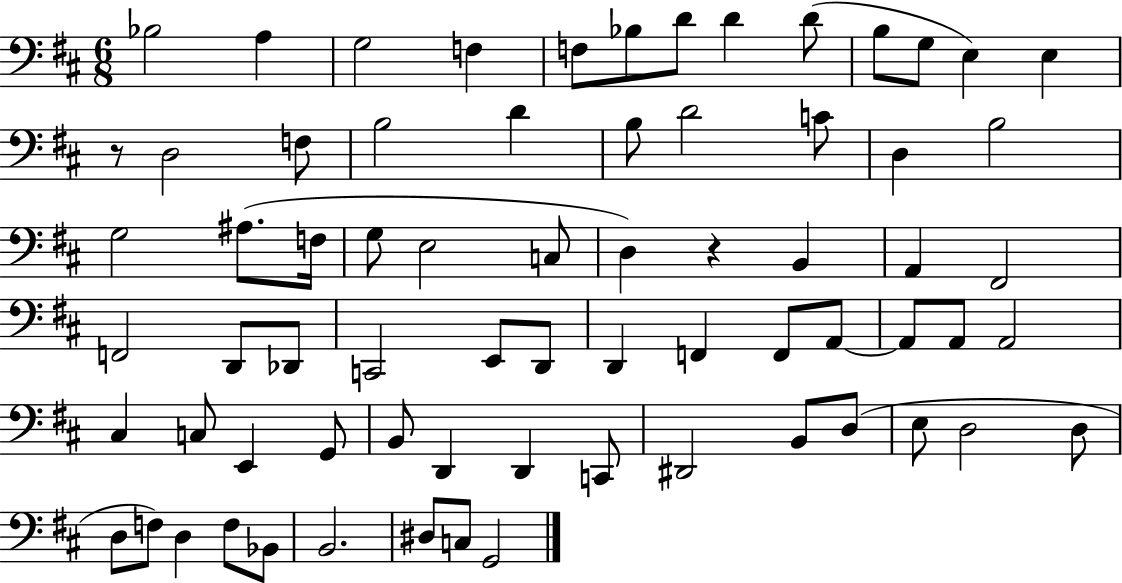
{
  \clef bass
  \numericTimeSignature
  \time 6/8
  \key d \major
  bes2 a4 | g2 f4 | f8 bes8 d'8 d'4 d'8( | b8 g8 e4) e4 | \break r8 d2 f8 | b2 d'4 | b8 d'2 c'8 | d4 b2 | \break g2 ais8.( f16 | g8 e2 c8 | d4) r4 b,4 | a,4 fis,2 | \break f,2 d,8 des,8 | c,2 e,8 d,8 | d,4 f,4 f,8 a,8~ | a,8 a,8 a,2 | \break cis4 c8 e,4 g,8 | b,8 d,4 d,4 c,8 | dis,2 b,8 d8( | e8 d2 d8 | \break d8 f8) d4 f8 bes,8 | b,2. | dis8 c8 g,2 | \bar "|."
}